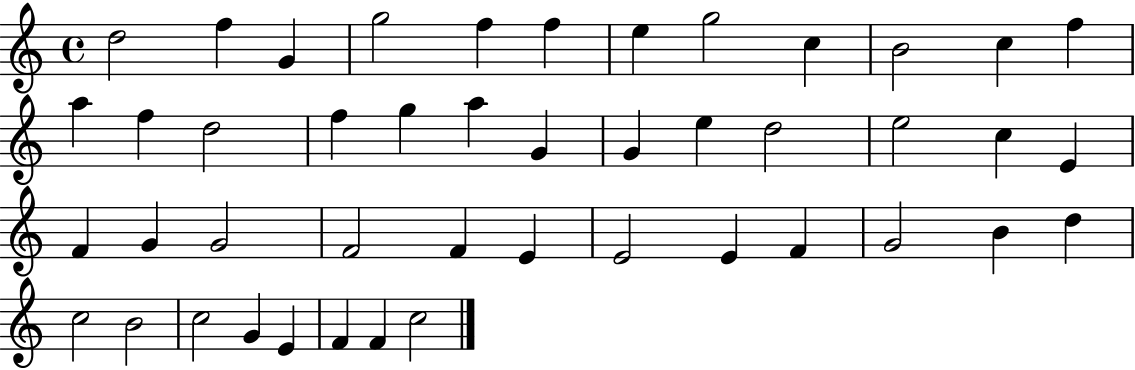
X:1
T:
M:C
L:1/8
K:C
d4 f2 G2 | g4 f2 f2 | e2 g4 c2 | B4 c2 f2 |
a2 f2 d4 | f2 g2 a2 G2 | G2 e2 d4 | e4 c2 E2 |
F2 G2 G4 | F4 F2 E2 | E4 E2 F2 | G4 B2 d2 |
c4 B4 | c4 G2 E2 | F2 F2 c4 |]